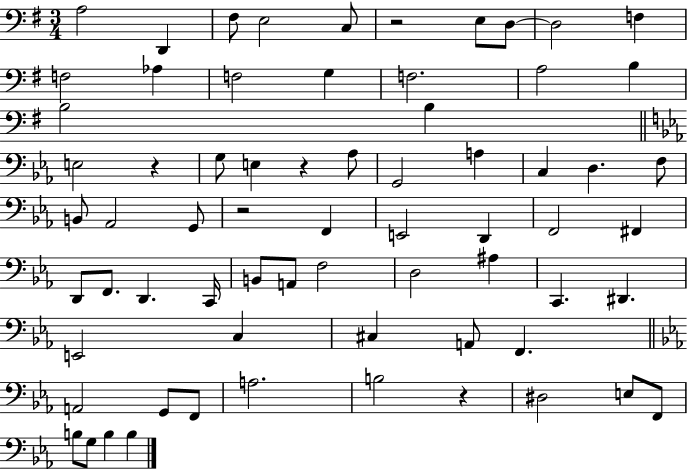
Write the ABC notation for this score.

X:1
T:
M:3/4
L:1/8
K:G clef=bass
A,4 D,,2 | F, E,4 C, | z4 E, D,- | D,4 =F,2 |
=F,4 _A,2 | =F,4 G,2 | =F,6 | A,4 B,2 |
B,4 B,2 ||
K:Cm clef=bass
=E,4 z2 | G, =E,2 z2 A, | G,,4 =A,2 | C,2 D,3 F, |
=B,, A,,4 G,, | z4 F,,2 | =E,,4 D,,2 | F,,4 ^F,,2 |
D,, F,,3/2 D,,3 C,,/2 | =B,, =A,, F,4 | D,4 ^A,2 | C,,3 ^D,,3 |
=E,,4 C,2 | ^C,2 =A,, F,,3 ||
K:Cm clef=bass
=A,,4 G,, F,, | =A,6 | =B,4 z2 | ^D,4 =E, F,, |
=B, G, =B,2 =B,2 |]